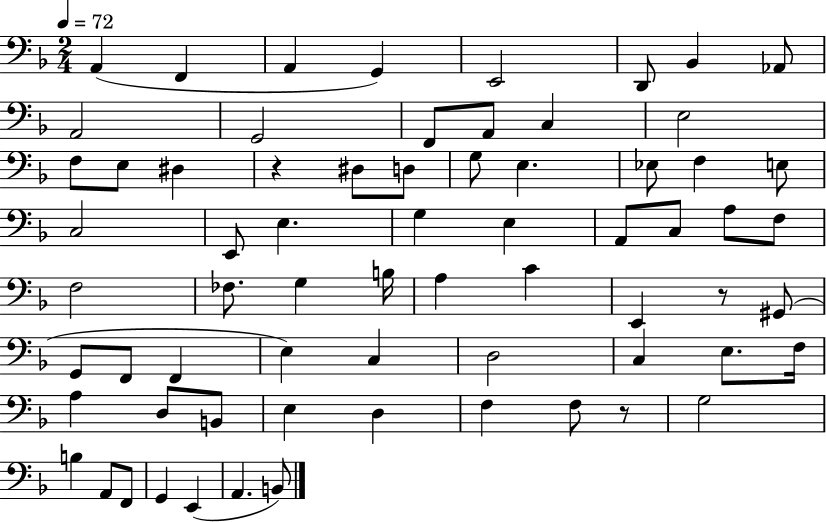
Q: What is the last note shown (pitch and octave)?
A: B2